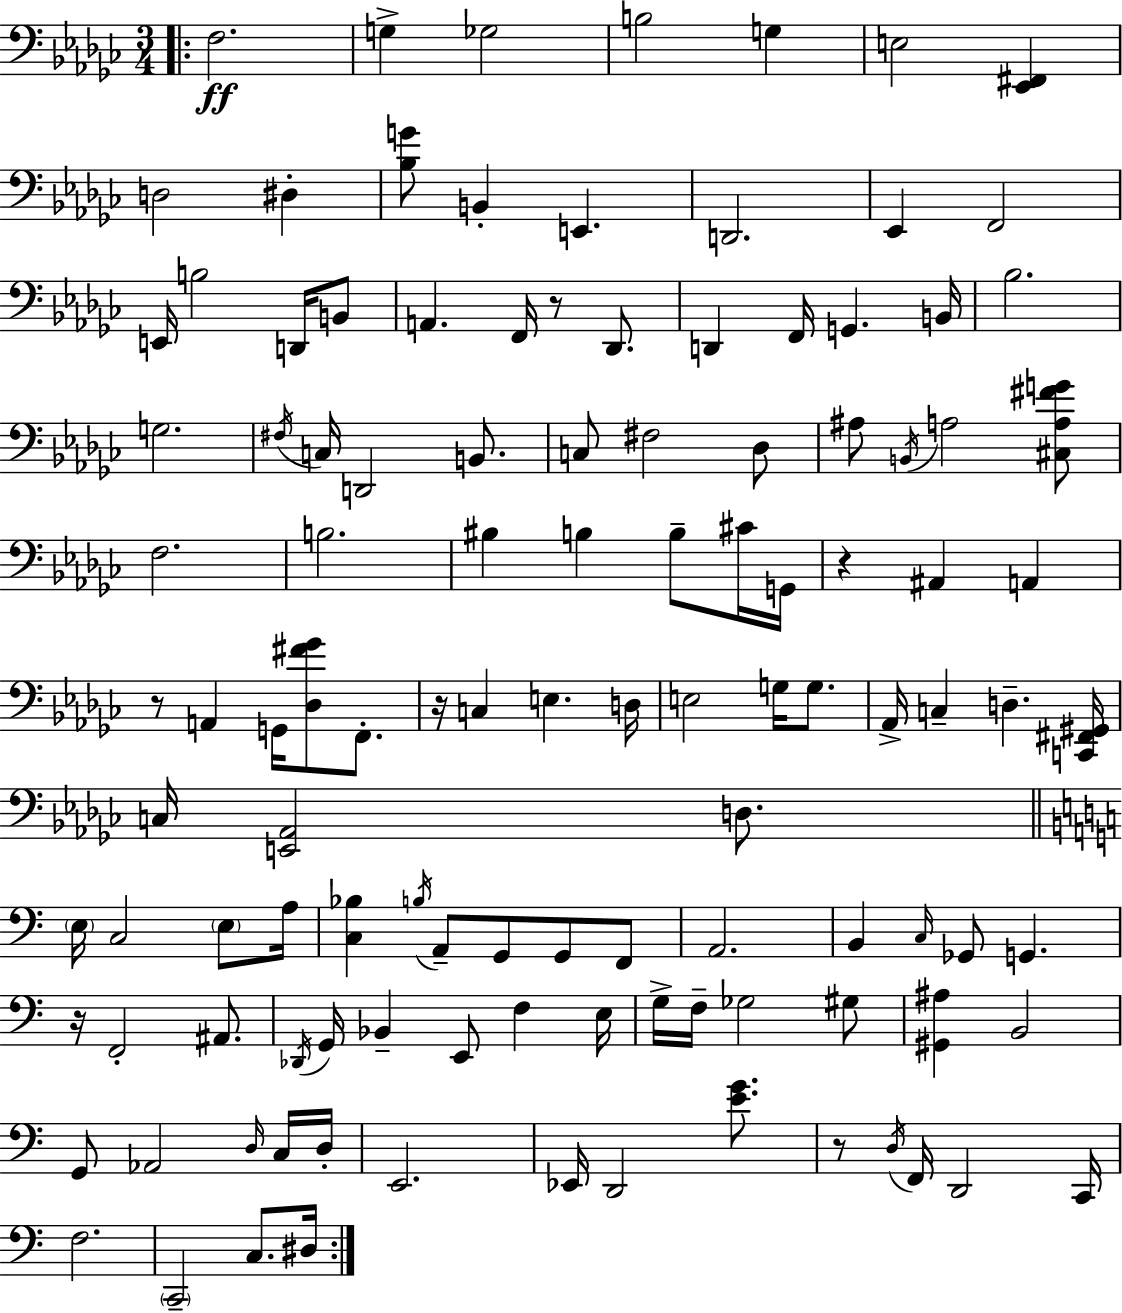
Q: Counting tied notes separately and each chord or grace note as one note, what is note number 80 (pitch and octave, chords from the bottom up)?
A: G2